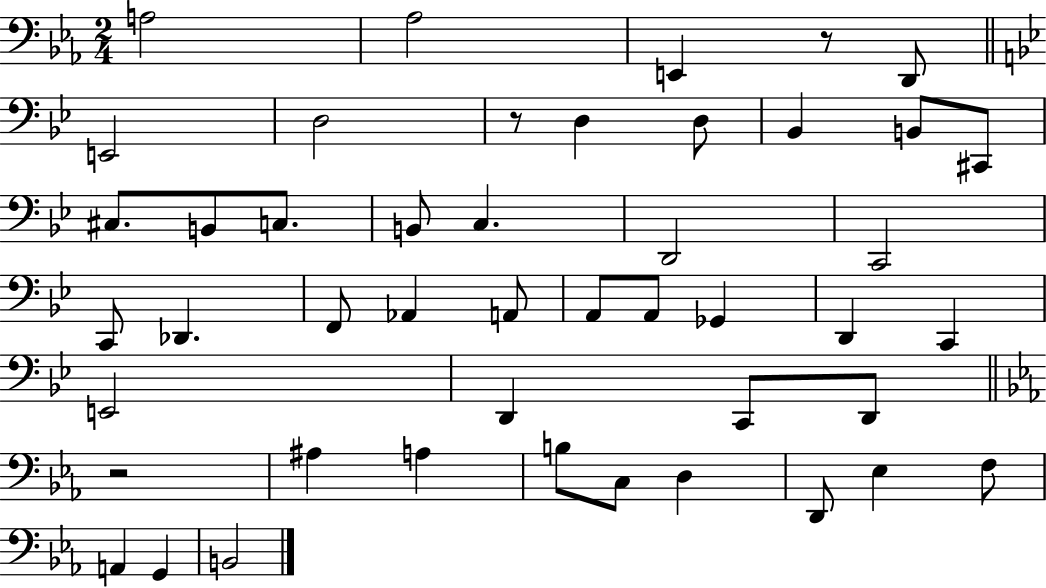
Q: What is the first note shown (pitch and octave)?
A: A3